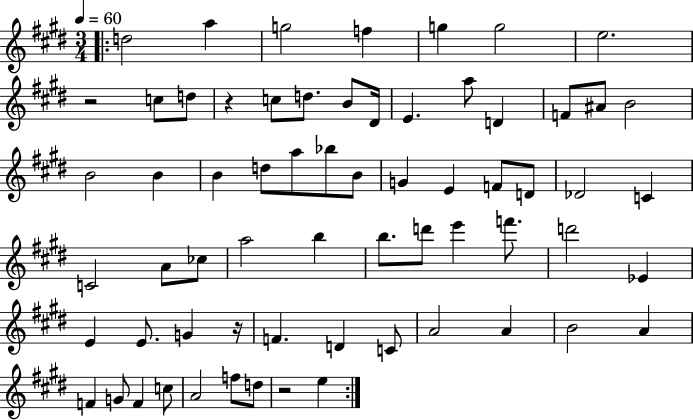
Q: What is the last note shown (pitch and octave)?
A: E5